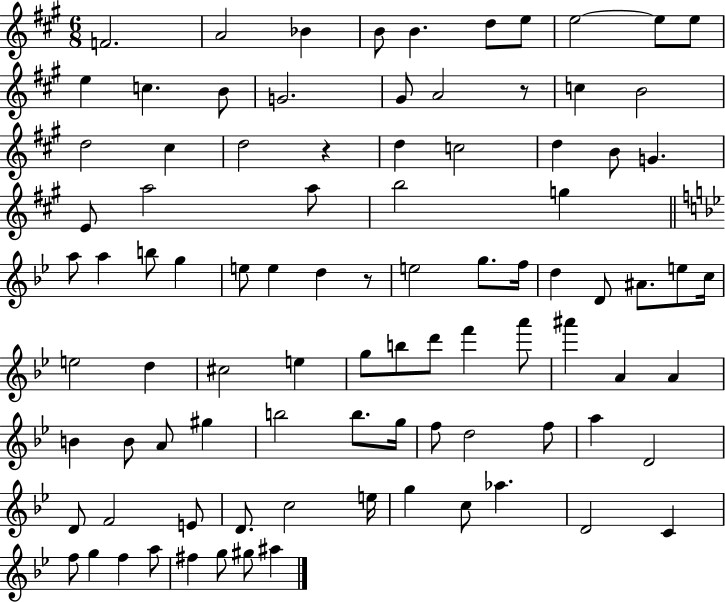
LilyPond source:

{
  \clef treble
  \numericTimeSignature
  \time 6/8
  \key a \major
  f'2. | a'2 bes'4 | b'8 b'4. d''8 e''8 | e''2~ e''8 e''8 | \break e''4 c''4. b'8 | g'2. | gis'8 a'2 r8 | c''4 b'2 | \break d''2 cis''4 | d''2 r4 | d''4 c''2 | d''4 b'8 g'4. | \break e'8 a''2 a''8 | b''2 g''4 | \bar "||" \break \key bes \major a''8 a''4 b''8 g''4 | e''8 e''4 d''4 r8 | e''2 g''8. f''16 | d''4 d'8 ais'8. e''8 c''16 | \break e''2 d''4 | cis''2 e''4 | g''8 b''8 d'''8 f'''4 a'''8 | ais'''4 a'4 a'4 | \break b'4 b'8 a'8 gis''4 | b''2 b''8. g''16 | f''8 d''2 f''8 | a''4 d'2 | \break d'8 f'2 e'8 | d'8. c''2 e''16 | g''4 c''8 aes''4. | d'2 c'4 | \break f''8 g''4 f''4 a''8 | fis''4 g''8 gis''8 ais''4 | \bar "|."
}